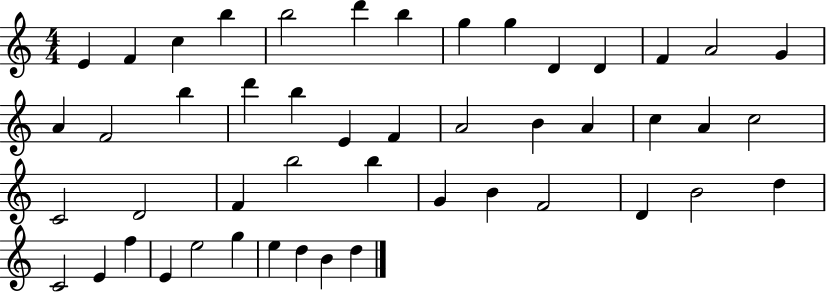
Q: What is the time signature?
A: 4/4